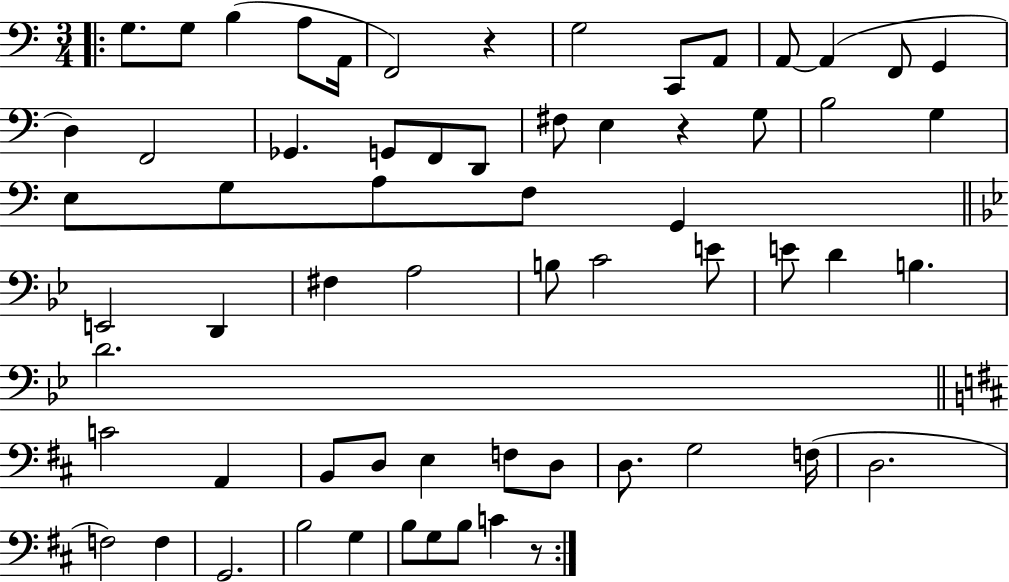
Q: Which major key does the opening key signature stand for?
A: C major